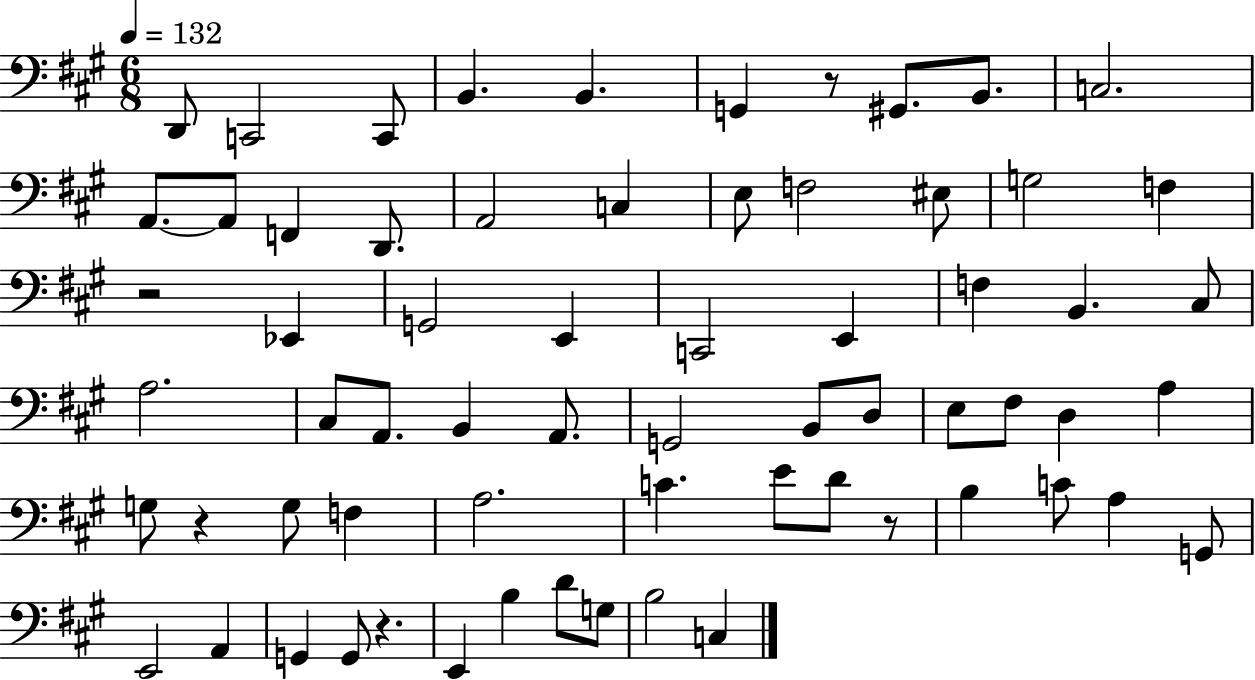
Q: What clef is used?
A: bass